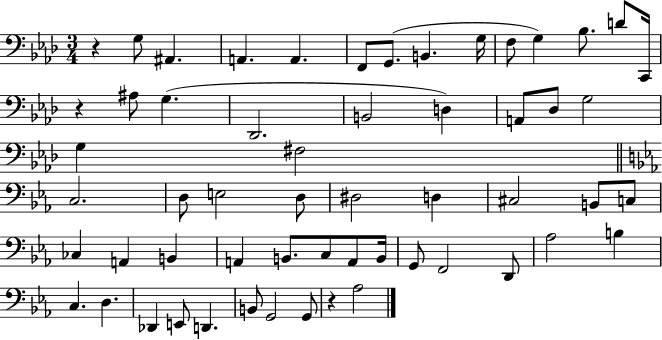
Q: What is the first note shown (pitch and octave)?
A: G3